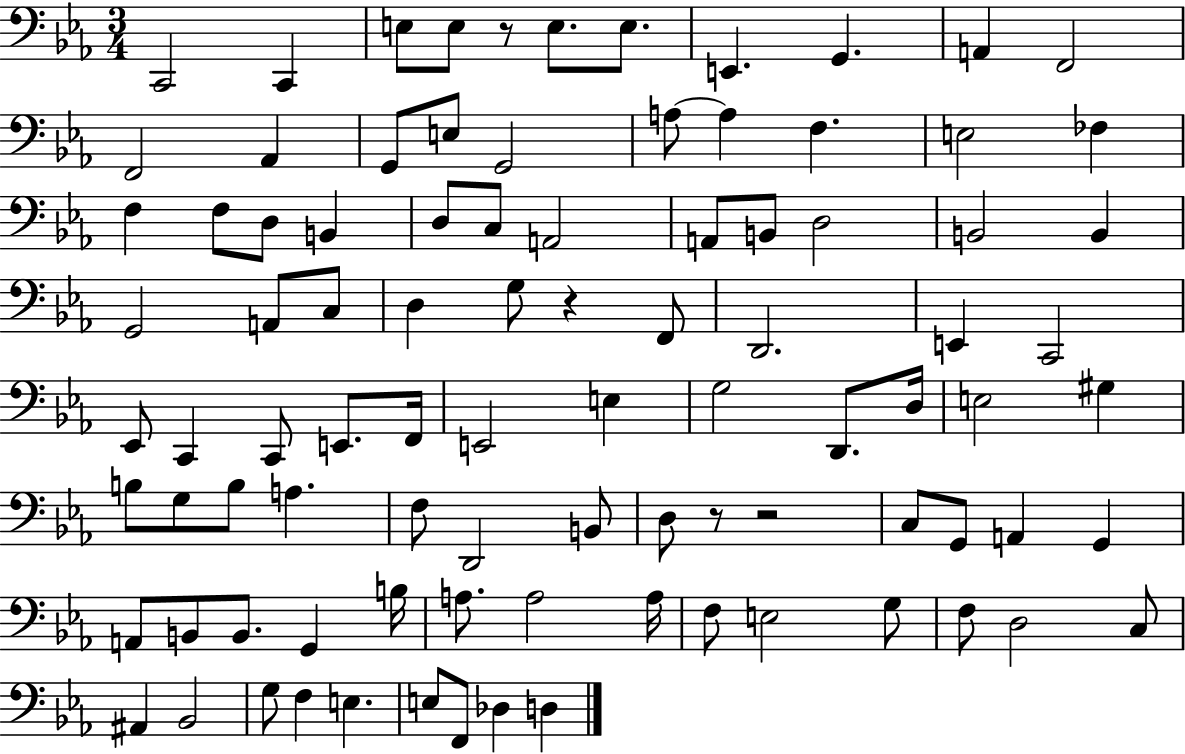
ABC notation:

X:1
T:
M:3/4
L:1/8
K:Eb clef=bass
C,,4 C,,2 | =E, =E, z =E,3/2 =E,3/2 | =E,,3 G,,3 | =A,,2 F,,4 |
F,,4 A,,2 | G,, =E, G,,4 | =A,- =A,2 F,3 | =E,4 _F,2 |
F,2 F, D, =B,,2 | D, C, =A,,4 | =A,, =B,, D,4 | =B,,4 =B,,2 |
G,,4 =A,, C, | D,2 G, z2 F,, | D,,6 | =E,,2 C,,4 |
E,, C,,2 C,, =E,,3/2 F,,/2 | =E,,4 =E,2 | G,4 D,,3/2 D,/2 | =E,4 ^G,2 |
=B, G, =B, =A,3 | F, D,,4 =B,, | D, z z4 | C, G,, =A,,2 G,,2 |
=A,, =B,, =B,,3/2 G,,2 =B,/2 | =A,3/2 =A,4 =A,/2 | F, =E,4 G, | F, D,4 C, |
^A,,2 B,,4 | G, F,2 =E,3 | =E, F,, _D,2 =D,2 |]